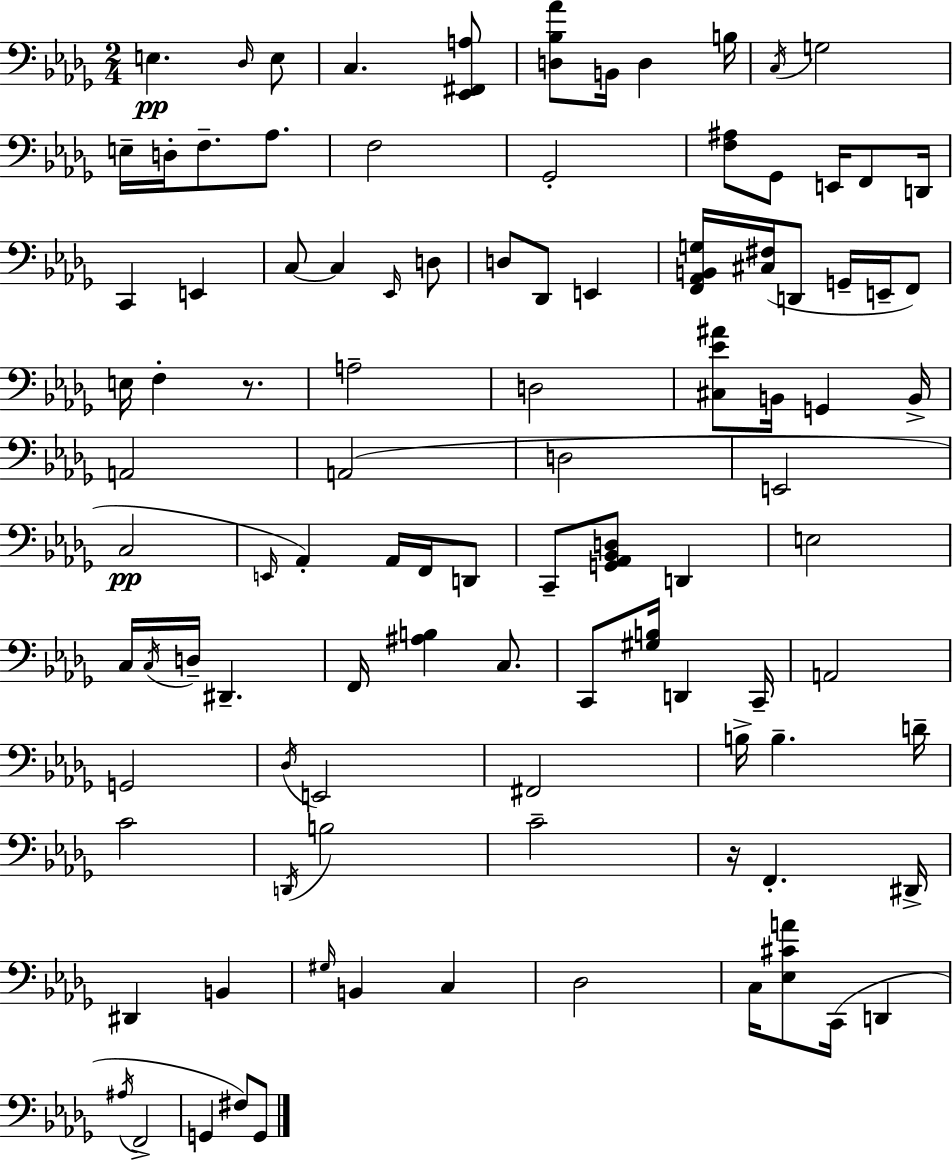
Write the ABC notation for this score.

X:1
T:
M:2/4
L:1/8
K:Bbm clef=bass
!pp!=E,3 {D,/2} =E, | C,3 [E,,^F,,=A,] | [=D,B,A] =B,,/2 =D,2 =B,/2 | {/C,/2} =G,4 |
!tenuto!=E,/2 .=D,/2 !tenuto!F,3/2 A,3/2 | F,4 | .G,,4 | [F,^A,] G,, =E,,/2 F,, =D,,/2 |
C,,2 =E,,2 | C,- C,2 {E,,/2} =D, | =D, _D,, =E,,2 | [F,,A,,=B,,=G,]/2 ([^C,^F,]/2 =D,, !tenuto!=G,,/2 !tenuto!=E,,/2 =F,,) |
=E,/2 .F,2 z3/2 | !tenuto!=A,4 | =D,4 | [^C,E^A] =B,,/2 =G,,2 !accent!=B,,/2 |
=A,,4 | (=A,,4 | =D,4 | =E,,4 |
!pp!C,4 | {=E,,/2} .A,,2) A,,/2 F,,/2 =D,, | !tenuto!C,, [=G,,A,,B,,=D,] =D,,2 | =E,4 |
C,/2 {/C,/2} !tenuto!=D,/2 !tenuto!^D,,3 | F,,/2 [^A,=B,]2 C,3/2 | C,, [^G,=B,]/2 =D,,2 !tenuto!C,,/2 | =A,,4 |
=G,,4 | {/D,/2} =E,,4 | ^F,,4 | !accent!=B,/2 !tenuto!=B,3 !tenuto!=D/2 |
C4 | {/=D,,/2} =B,4 | !tenuto!C4 | z/2 .F,,3 !accent!^D,,/2 |
^D,,2 =B,,2 | {^G,/2} =B,,2 C,2 | D,4 | C,/2 [E,^C=A] (=C,,/2 =D,,2 |
{/^A,/2} !accent!F,,4 | =G,,2 ^F,) =G,, |]